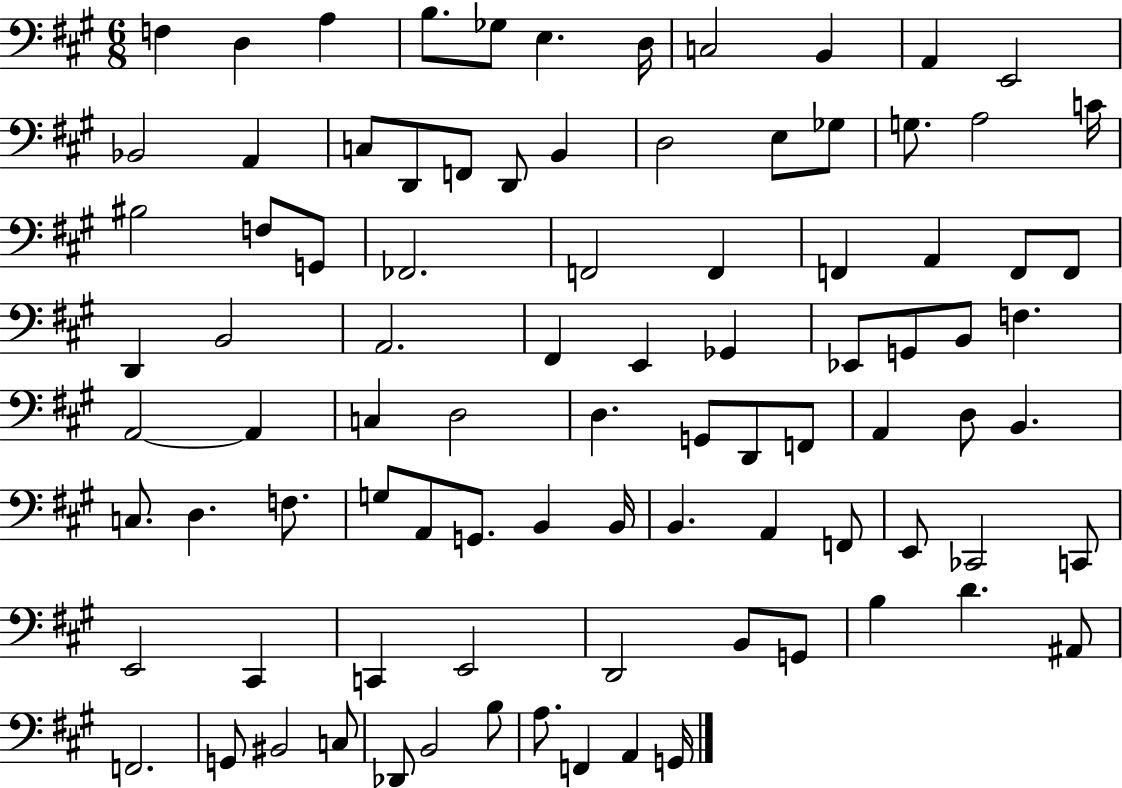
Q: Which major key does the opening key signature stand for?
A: A major